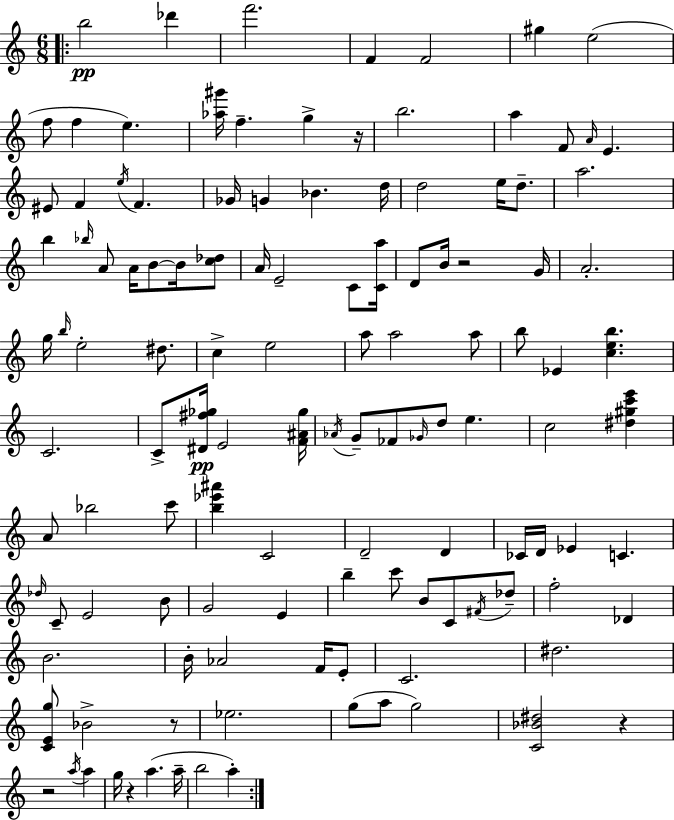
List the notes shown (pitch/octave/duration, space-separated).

B5/h Db6/q F6/h. F4/q F4/h G#5/q E5/h F5/e F5/q E5/q. [Ab5,G#6]/s F5/q. G5/q R/s B5/h. A5/q F4/e {A4/s} E4/q. E#4/e F4/q {E5/s} F4/q. Gb4/s G4/q Bb4/q. D5/s D5/h E5/s D5/e. A5/h. B5/q {Bb5/s} A4/e A4/s B4/e B4/s [C5,Db5]/e A4/s E4/h C4/e [C4,A5]/s D4/e B4/s R/h G4/s A4/h. G5/s {B5/s} E5/h D#5/e. C5/q E5/h A5/e A5/h A5/e B5/e Eb4/q [C5,E5,B5]/q. C4/h. C4/e [D#4,F#5,Gb5]/s E4/h [F4,A#4,Gb5]/s {Ab4/s} G4/e Fb4/e {Gb4/s} D5/e E5/q. C5/h [D#5,G#5,C6,E6]/q A4/e Bb5/h C6/e [B5,Eb6,A#6]/q C4/h D4/h D4/q Cb4/s D4/s Eb4/q C4/q. {Db5/s} C4/e E4/h B4/e G4/h E4/q B5/q C6/e B4/e C4/e {F#4/s} Db5/e F5/h Db4/q B4/h. B4/s Ab4/h F4/s E4/e C4/h. D#5/h. [C4,E4,G5]/e Bb4/h R/e Eb5/h. G5/e A5/e G5/h [C4,Bb4,D#5]/h R/q R/h {A5/s} A5/q G5/s R/q A5/q. A5/s B5/h A5/q